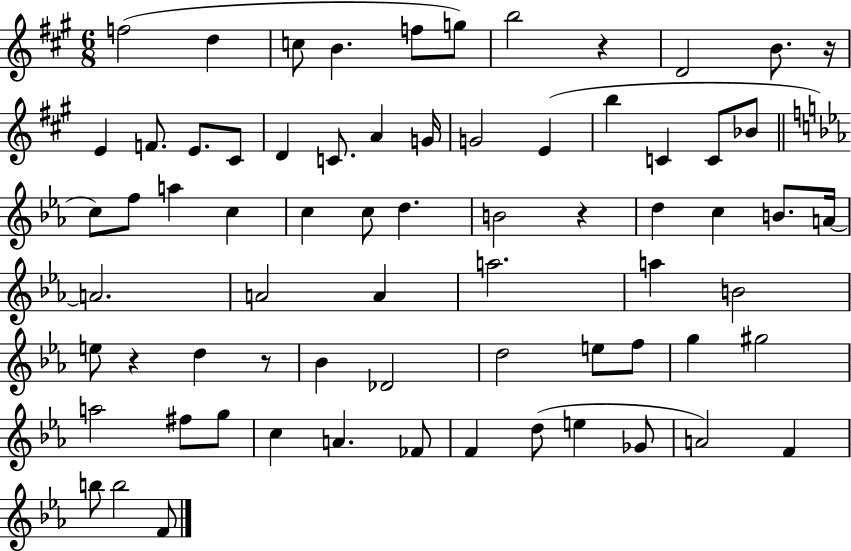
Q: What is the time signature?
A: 6/8